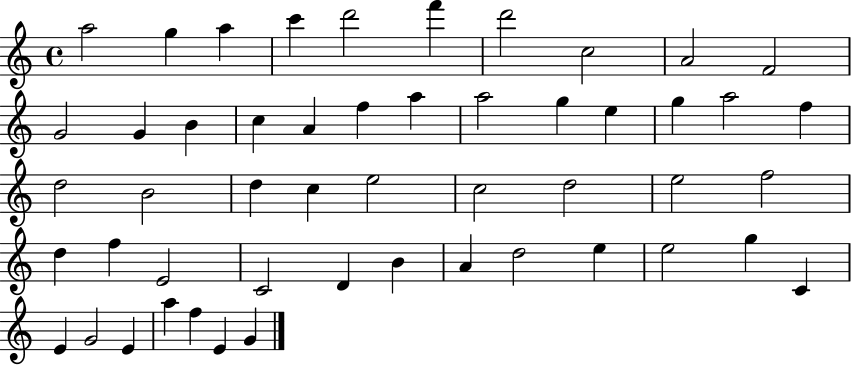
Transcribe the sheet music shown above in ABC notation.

X:1
T:
M:C
L:1/8
K:C
a4 g2 a2 | c'2 d'4 f'2 | d'4 c4 | A4 F4 |
G4 G2 B2 | c2 A2 f2 a2 | a4 g2 e2 | g2 a4 f2 |
d4 B4 | d2 c2 e4 | c4 d4 | e4 f4 |
d2 f2 E4 | C4 D2 B2 | A2 d4 e2 | e4 g2 C2 |
E2 G4 E2 | a2 f2 E2 G2 |]